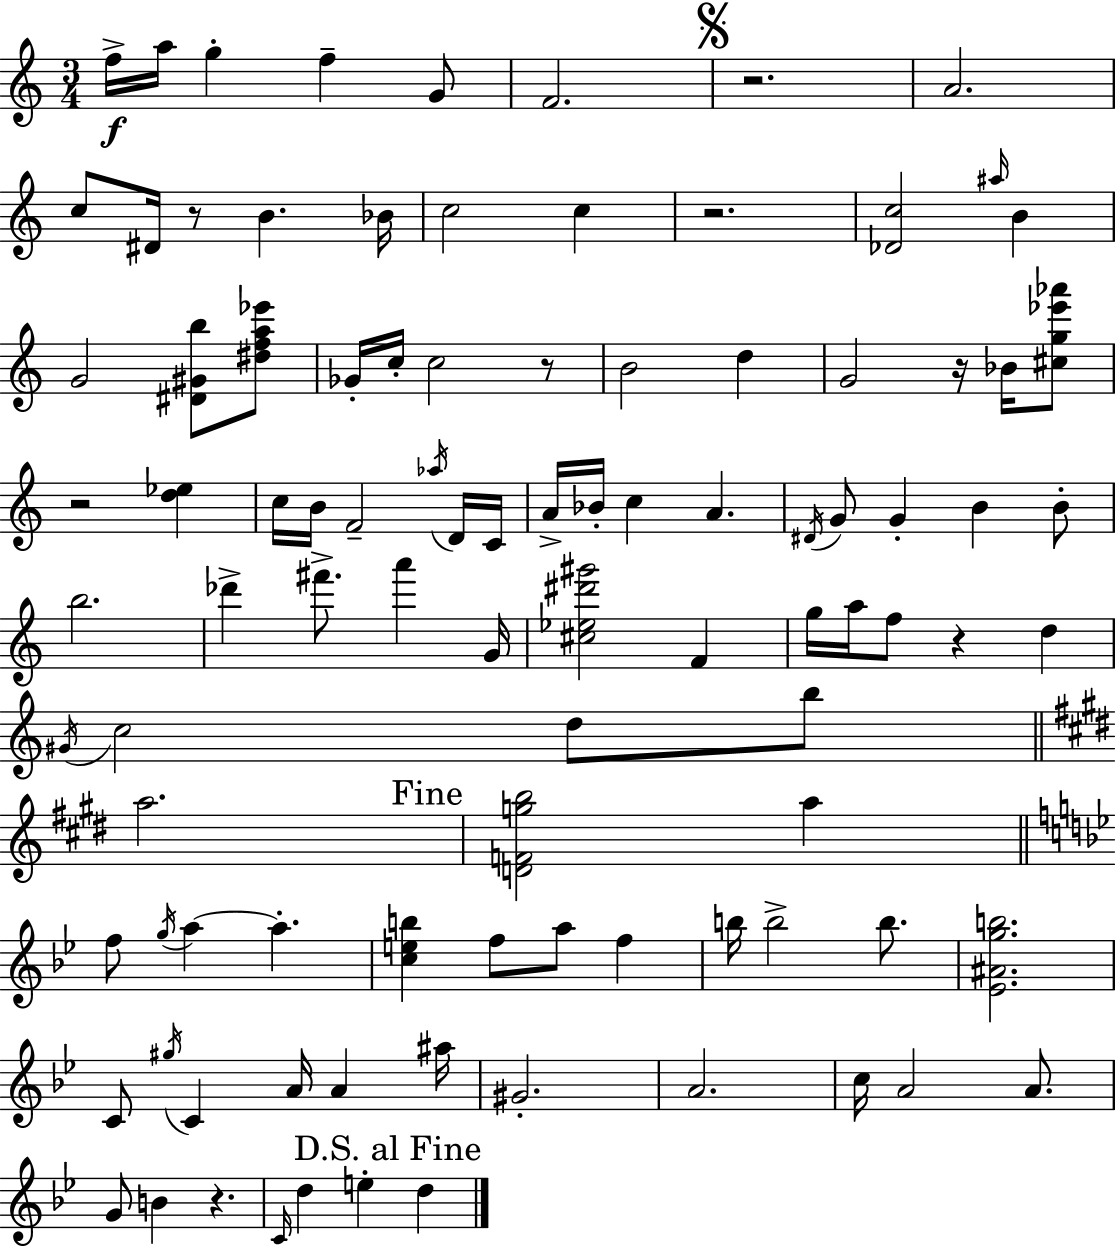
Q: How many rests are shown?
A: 8